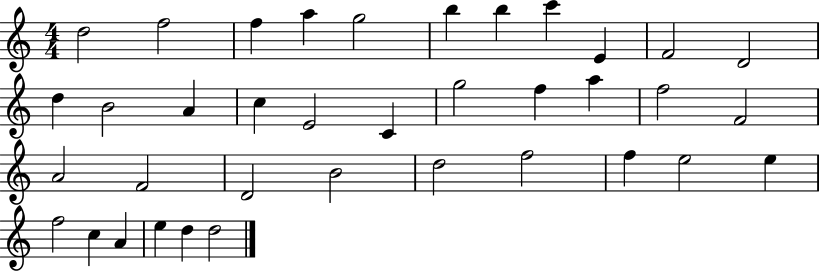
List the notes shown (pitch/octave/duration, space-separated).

D5/h F5/h F5/q A5/q G5/h B5/q B5/q C6/q E4/q F4/h D4/h D5/q B4/h A4/q C5/q E4/h C4/q G5/h F5/q A5/q F5/h F4/h A4/h F4/h D4/h B4/h D5/h F5/h F5/q E5/h E5/q F5/h C5/q A4/q E5/q D5/q D5/h